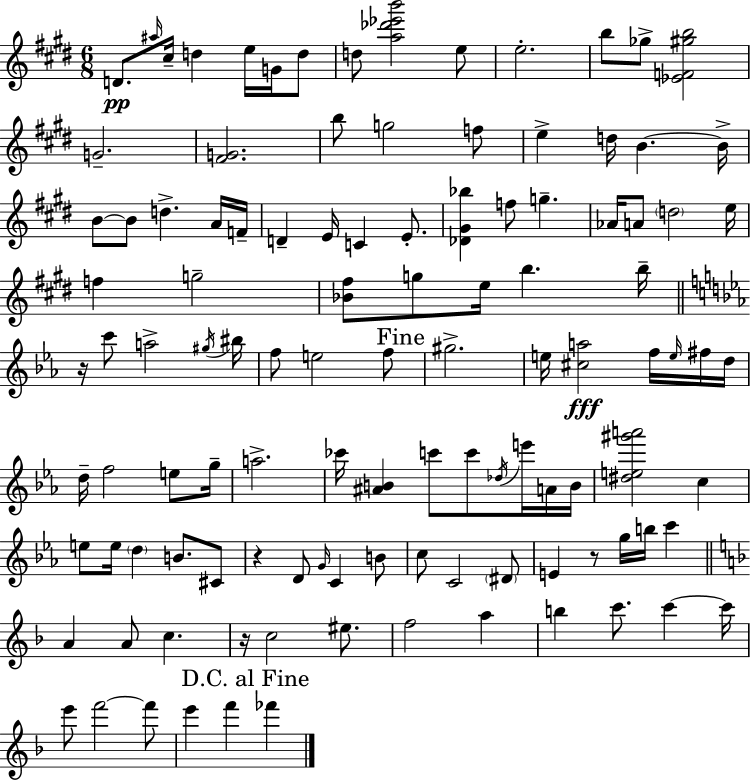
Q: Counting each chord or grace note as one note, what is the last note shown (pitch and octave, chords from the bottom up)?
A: Fb6